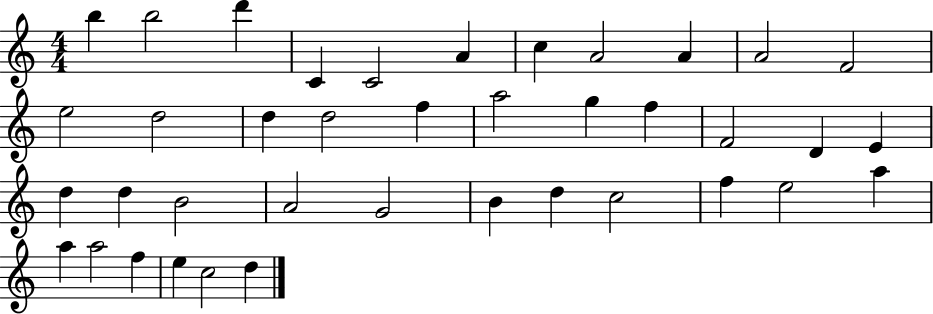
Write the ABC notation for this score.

X:1
T:
M:4/4
L:1/8
K:C
b2 b4 d'2 | C2 C4 A2 | c2 A4 A2 | A4 F4 |
e4 d4 | d2 d4 f2 | a4 g2 f2 | F4 D2 E2 |
d2 d2 B4 | A4 G4 | B2 d2 c4 | f2 e4 a2 |
a2 a4 f2 | e2 c4 d2 |]